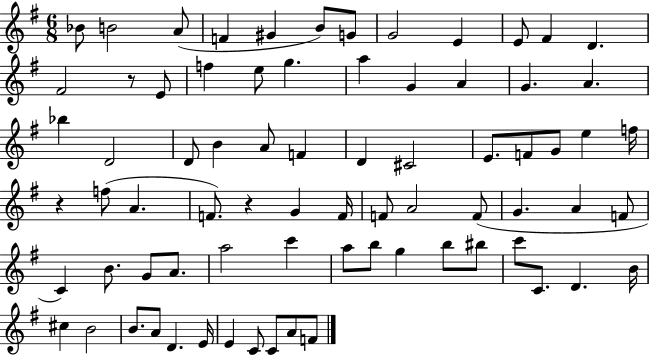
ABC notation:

X:1
T:
M:6/8
L:1/8
K:G
_B =B4 (A | =F2 ^G2 B) =G | G4 E2 | E F2 D3 |
F4 z E | =f2 e g3 | a2 G2 A2 | G3 A3 |
_b2 D4 | D B2 A =F2 | D2 ^C4 | E3/2 =F G e2 =f/2 |
z2 (=f A3 | =F3/2) z2 G2 =F/2 | =F A4 (=F | G3 A2 =F |
C2) B3/2 G A3/2 | a4 c'2 | a b g2 b ^b | c' C3/2 D3 B/2 |
^c2 B4 | B3/2 A D3 E/2 | E2 C C A =F |]